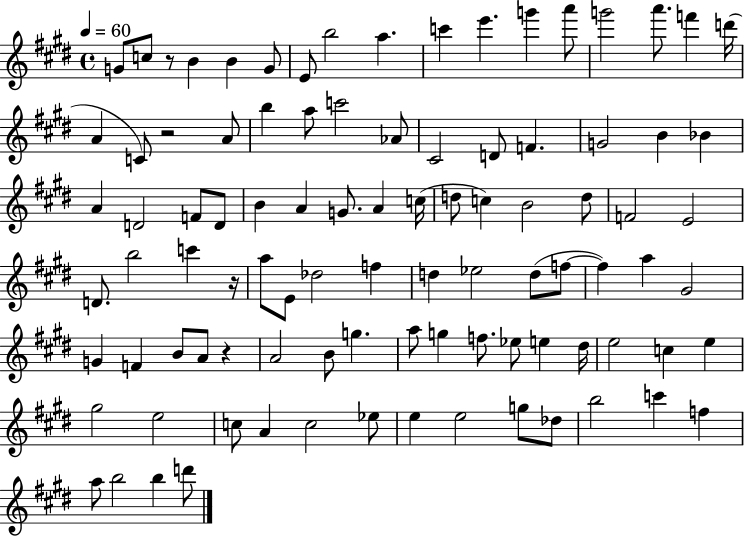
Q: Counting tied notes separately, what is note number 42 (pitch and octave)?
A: D5